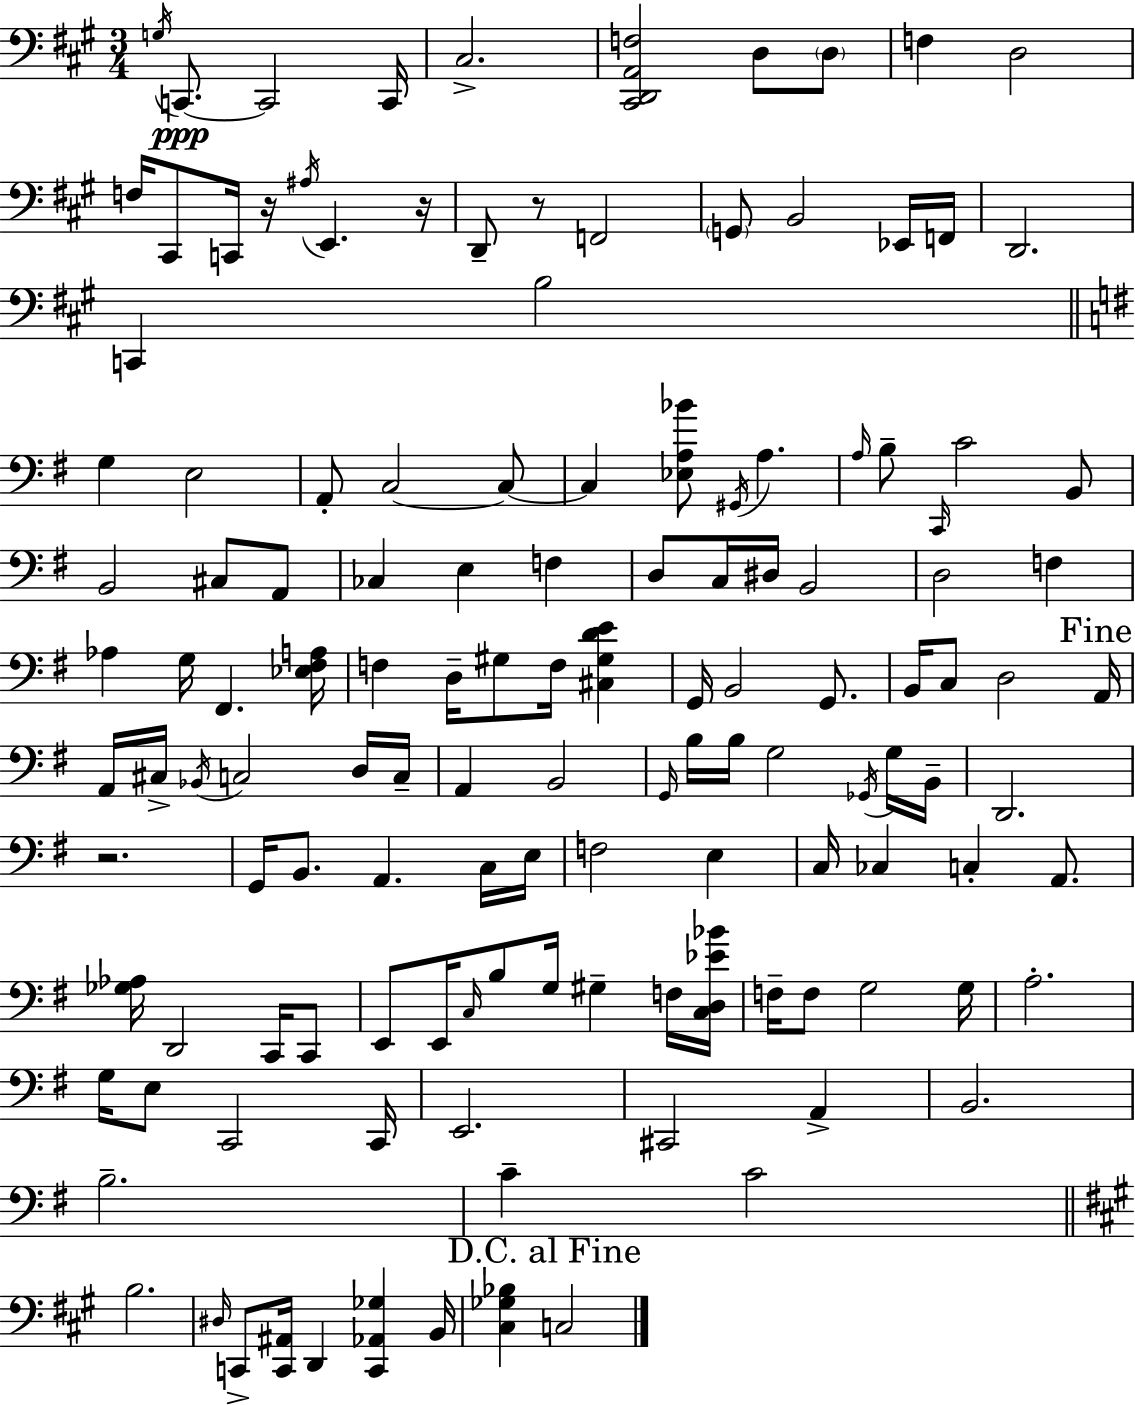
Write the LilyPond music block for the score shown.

{
  \clef bass
  \numericTimeSignature
  \time 3/4
  \key a \major
  \acciaccatura { g16 }\ppp c,8.~ c,2 c,16 | cis2.-> | <cis, d, a, f>2 d8 \parenthesize d8 | f4 d2 | \break f16 cis,8 c,16 r16 \acciaccatura { ais16 } e,4. r16 | d,8-- r8 f,2 | \parenthesize g,8 b,2 ees,16 f,16 | d,2. | \break c,4 b2 | \bar "||" \break \key g \major g4 e2 | a,8-. c2~ c8~ | c4 <ees a bes'>8 \acciaccatura { gis,16 } a4. | \grace { a16 } b8-- \grace { c,16 } c'2 b,8 | \break b,2 cis8 a,8 | ces4 e4 f4 | d8 c16 dis16 b,2 | d2 f4 | \break aes4 g16 fis,4. <ees fis a>16 | f4 d16-- gis8 f16 <cis gis d' e'>4 | g,16 b,2 g,8. | b,16 c8 d2 a,16 | \break \once \override Score.RehearsalMark.break-visibility = #begin-of-line-invisible \once \override Score.RehearsalMark.self-alignment-X = #RIGHT \mark "Fine" a,16 cis16-> \acciaccatura { bes,16 } c2 d16 c16-- | a,4 b,2 | \grace { g,16 } b16 b16 g2 \acciaccatura { ges,16 } g16 b,16-- | d,2. | \break r2. | g,16 b,8. a,4. c16 e16 | f2 e4 | c16 ces4 c4-. a,8. | \break <ges aes>16 d,2 c,16 c,8 | e,8 e,16 \grace { c16 } b8 g16 gis4-- f16 <c d ees' bes'>16 | f16-- f8 g2 g16 | a2.-. | \break g16 e8 c,2 c,16 | e,2. | cis,2 a,4-> | b,2. | \break b2.-- | c'4-- c'2 | \bar "||" \break \key a \major b2. | \grace { dis16 } c,8-> <c, ais,>16 d,4 <c, aes, ges>4 b,16 | <cis ges bes>4 c2 | \once \override Score.RehearsalMark.break-visibility = #begin-of-line-invisible \once \override Score.RehearsalMark.self-alignment-X = #RIGHT \mark "D.C. al Fine" \bar "|."
}